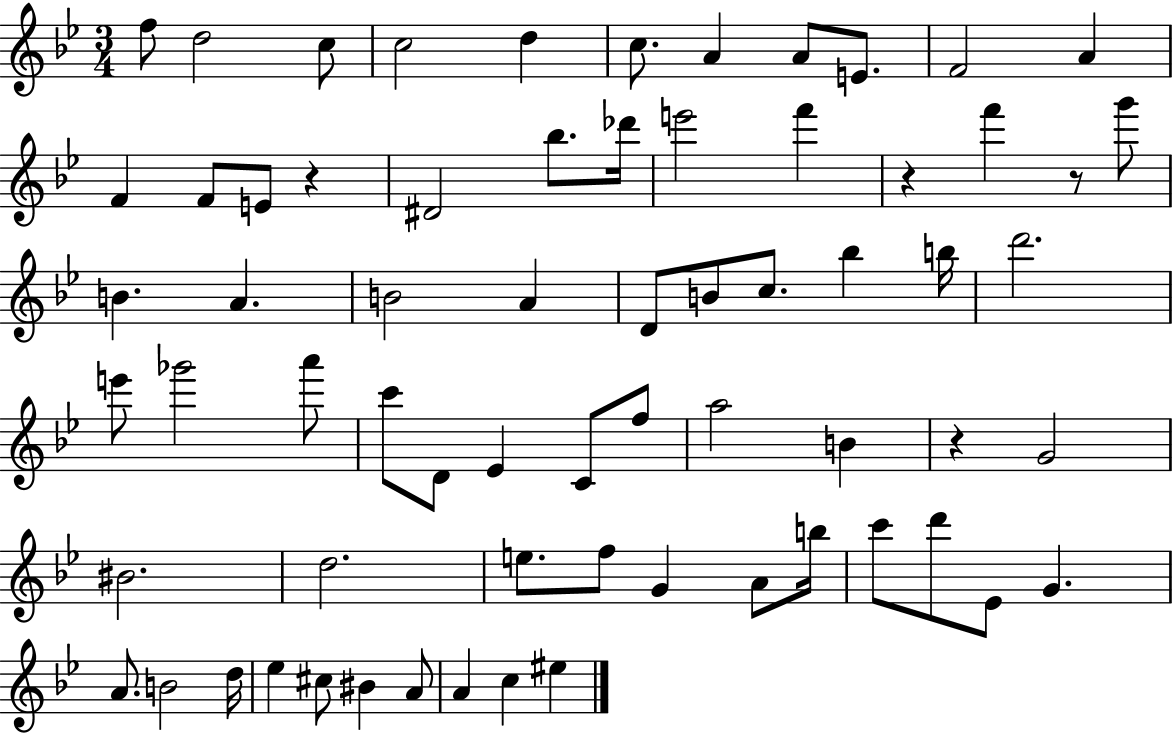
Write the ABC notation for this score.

X:1
T:
M:3/4
L:1/8
K:Bb
f d4 c | c4 d2 | c3/2 A2 A =E3/2 | F4 A2 |
F2 F =E z2 | ^D4 b3/2 _d'/2 | =e'4 f'2 | z2 f'2 z g' |
=B3 A3 | =B4 A2 | D =B c3/2 _b2 =b/2 | d'6 |
=e' _g'4 a' | c' D E2 C f | a4 =B2 | z2 G4 |
^B6 | d6 | =e3/2 f G2 A =b/2 | c' d' E G3 |
A3/2 =B4 d/2 | e2 ^c ^B2 A | A2 c2 ^e2 |]